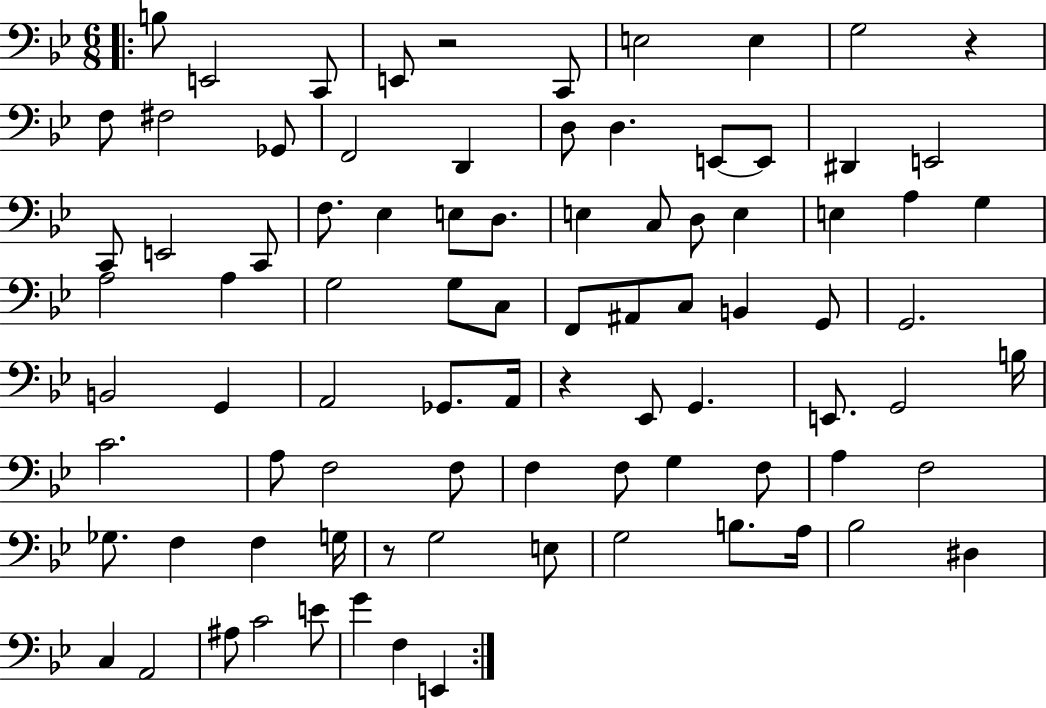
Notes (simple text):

B3/e E2/h C2/e E2/e R/h C2/e E3/h E3/q G3/h R/q F3/e F#3/h Gb2/e F2/h D2/q D3/e D3/q. E2/e E2/e D#2/q E2/h C2/e E2/h C2/e F3/e. Eb3/q E3/e D3/e. E3/q C3/e D3/e E3/q E3/q A3/q G3/q A3/h A3/q G3/h G3/e C3/e F2/e A#2/e C3/e B2/q G2/e G2/h. B2/h G2/q A2/h Gb2/e. A2/s R/q Eb2/e G2/q. E2/e. G2/h B3/s C4/h. A3/e F3/h F3/e F3/q F3/e G3/q F3/e A3/q F3/h Gb3/e. F3/q F3/q G3/s R/e G3/h E3/e G3/h B3/e. A3/s Bb3/h D#3/q C3/q A2/h A#3/e C4/h E4/e G4/q F3/q E2/q